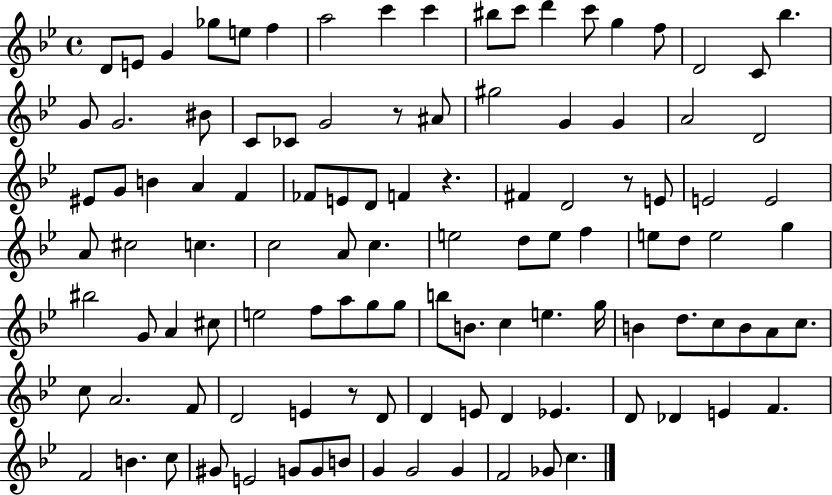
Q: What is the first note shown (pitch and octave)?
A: D4